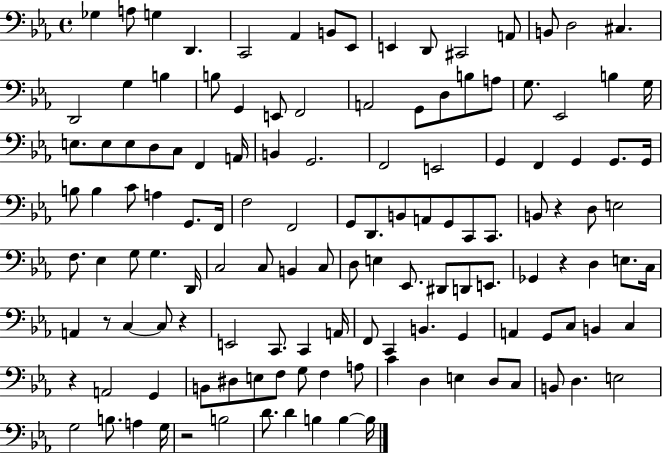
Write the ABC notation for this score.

X:1
T:
M:C
L:1/8
K:Eb clef=bass
_G,2 =A, =G,2 D,,3 | C,,4 A,,2 =B,, E,, | =E,,2 D,, ^C,,4 =A,, | =B,, D,4 ^C,3 |
D,,4 G,2 =B,2 | =B, G,,2 =E,, F,,4 | =A,,4 G,, D, =B, =A, | G,3/2 E,,4 =B,2 G,/2 |
=E,3/2 =E, =E, D, C, F,,2 =A,,/2 | =B,,2 G,,6 | F,,4 =E,,4 | G,,2 F,,2 G,,2 G,,3/2 G,,/2 |
=B, =B,2 C =A,2 G,,3/2 F,,/2 | F,4 F,,4 | G,, D,,3/2 =B,, =A,, G,, C,, C,,3/2 | =B,, z2 D, =E,4 |
F,3/2 E,2 G, G,3 D,,/2 | C,4 C, =B,,2 C, | D, =E,2 _E,,3/2 ^D,, =D,, =E,,3/2 | _G,,2 z2 D,2 =E,3/2 C,/2 |
=A,,2 z C,2- C, z2 | =E,,4 C,,3/2 C,,2 =A,,/2 | F,, C,,2 =B,,3 G,,2 | =A,,2 G,, C, =B,,2 C,2 |
z2 =A,,4 G,,2 | =B,, ^D, =E, F, G, F,2 =A, | C2 D,2 =E,2 D, C, | =B,, D,3 =E,4 |
G,4 =B,3/2 =A,2 G,/2 | z4 =B,4 | D3/2 D2 =B,2 =B,2- =B,/2 |]